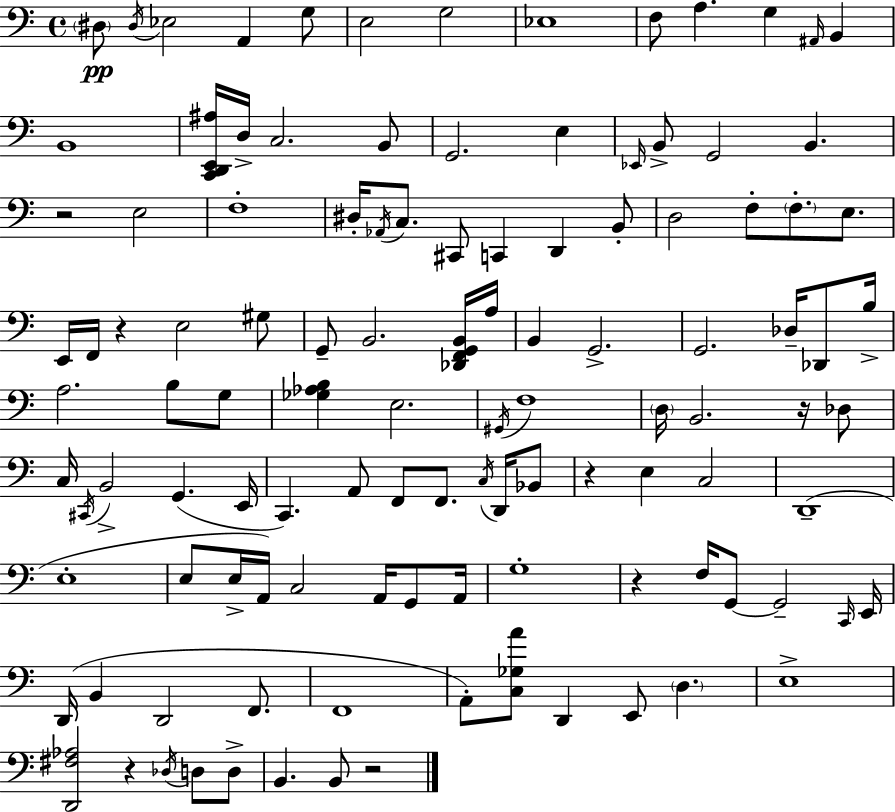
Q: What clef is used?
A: bass